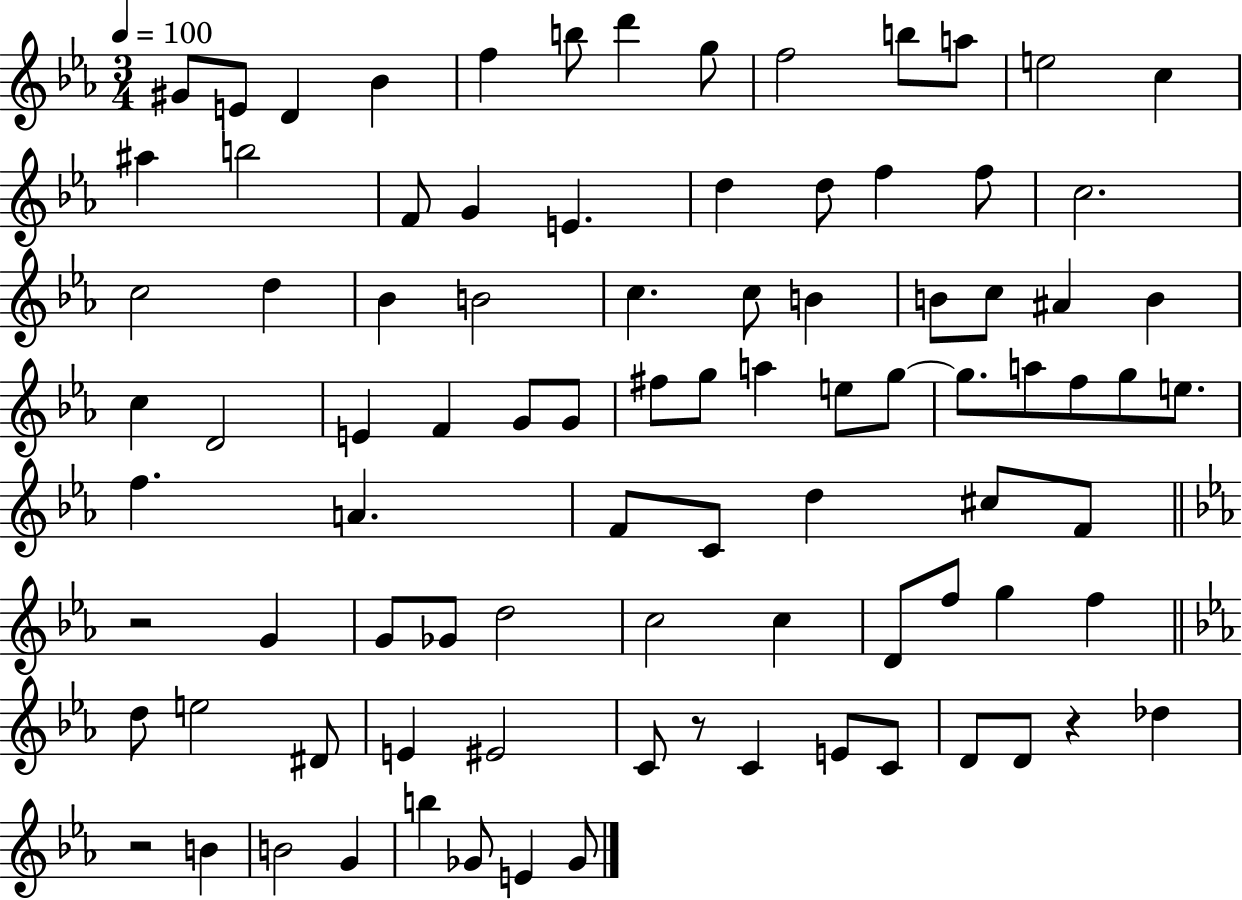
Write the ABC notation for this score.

X:1
T:
M:3/4
L:1/8
Q:1/4=100
K:Eb
^G =E D2 B2 | f2 =b d'2 g | f4 =b =a | =e4 c2 |
^a2 =b4 | F G2 =E3 | d2 d f2 f | c6 |
c4 d2 | B2 =B4 | c3 c =B2 | =B c ^A2 =B2 |
c2 D4 | =E2 F2 G G | ^f g =a2 =e g- | g3/2 =a f g =e3/2 |
f3 =A3 | F C d2 ^c F ||
K:Cm
z4 G2 | G _G d4 | c4 c2 | D f g2 f2 ||
K:Cm
d =e4 ^D | =E2 ^E4 | C z C2 =E C | D D z2 _d2 |
z4 =B2 | =B4 G2 | =b2 _G =E2 _G |]